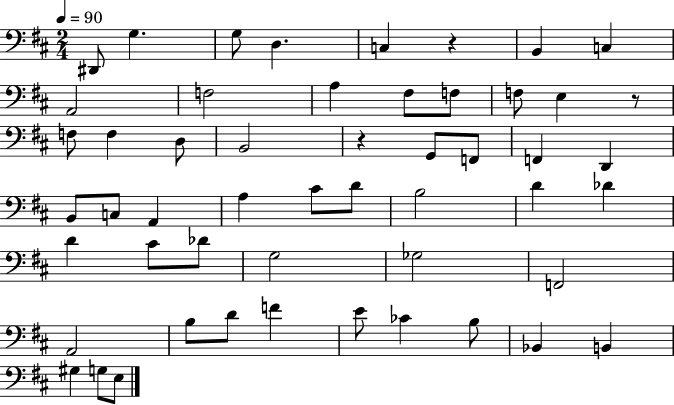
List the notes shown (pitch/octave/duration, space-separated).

D#2/e G3/q. G3/e D3/q. C3/q R/q B2/q C3/q A2/h F3/h A3/q F#3/e F3/e F3/e E3/q R/e F3/e F3/q D3/e B2/h R/q G2/e F2/e F2/q D2/q B2/e C3/e A2/q A3/q C#4/e D4/e B3/h D4/q Db4/q D4/q C#4/e Db4/e G3/h Gb3/h F2/h A2/h B3/e D4/e F4/q E4/e Cb4/q B3/e Bb2/q B2/q G#3/q G3/e E3/e